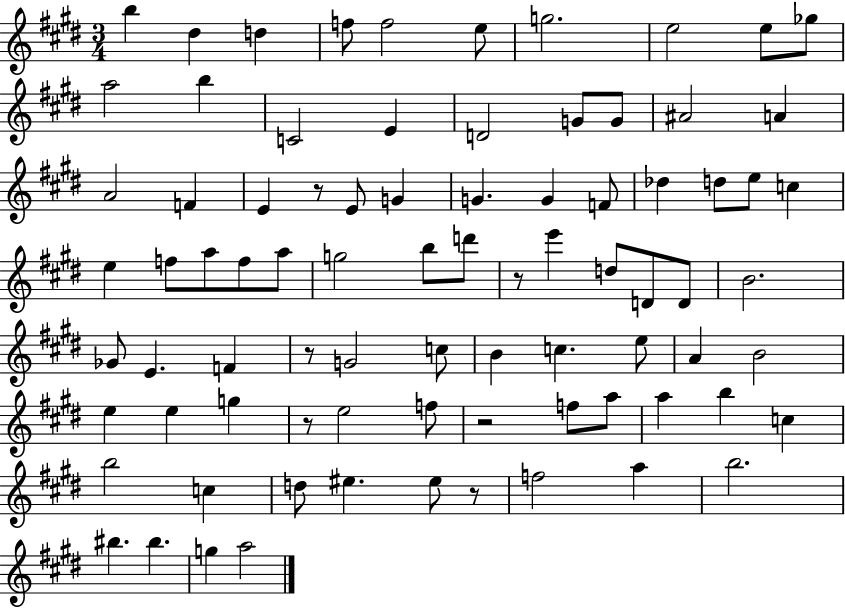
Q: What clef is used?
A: treble